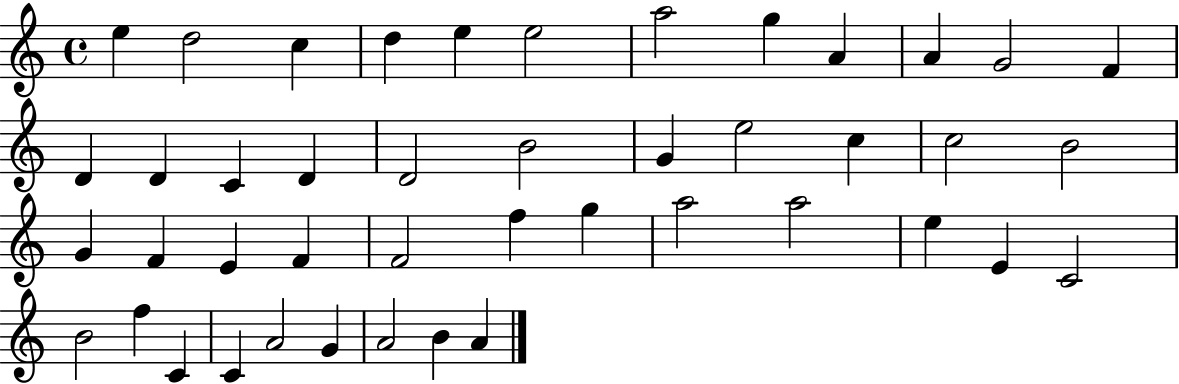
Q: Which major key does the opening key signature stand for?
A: C major